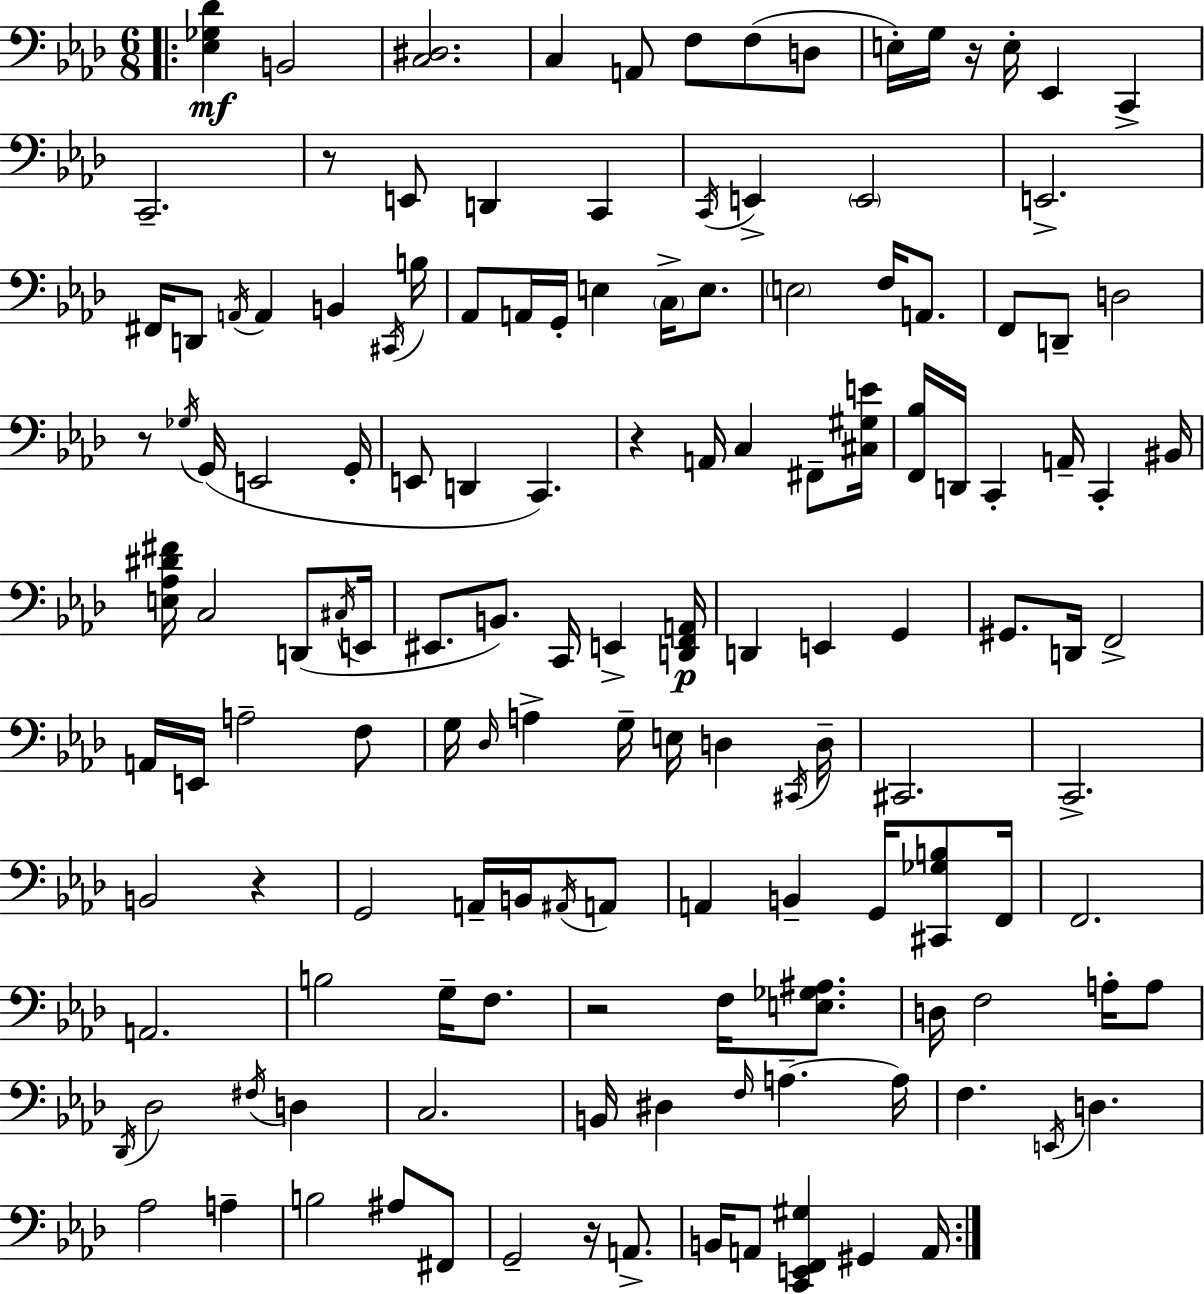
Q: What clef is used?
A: bass